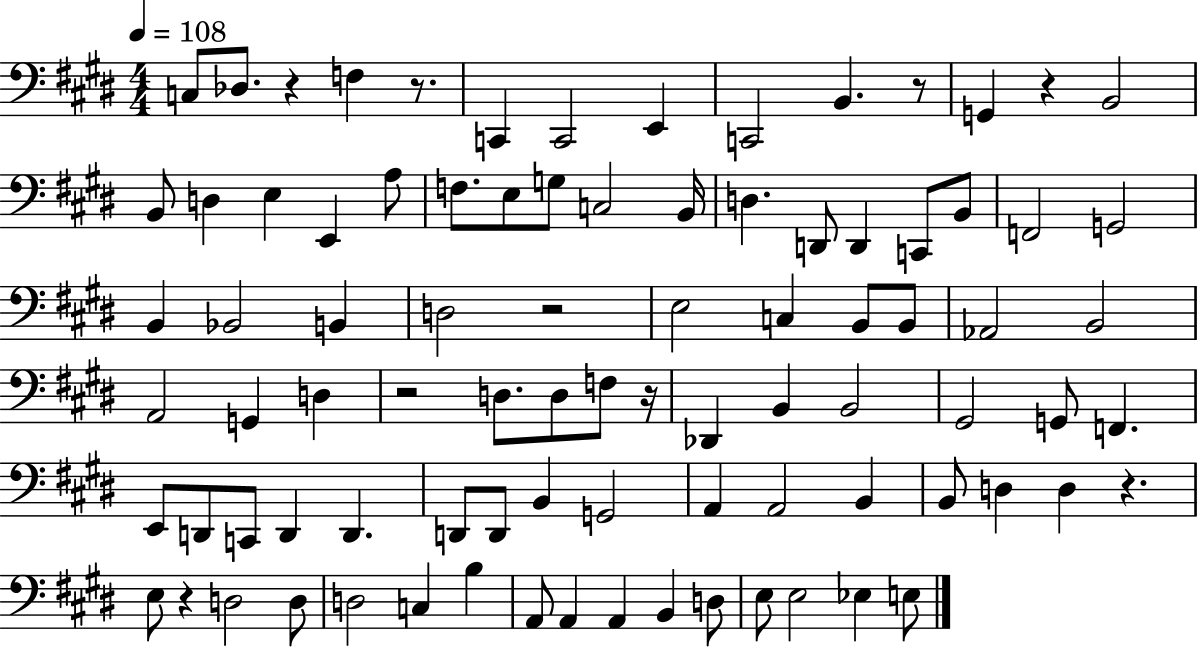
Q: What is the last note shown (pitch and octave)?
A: E3